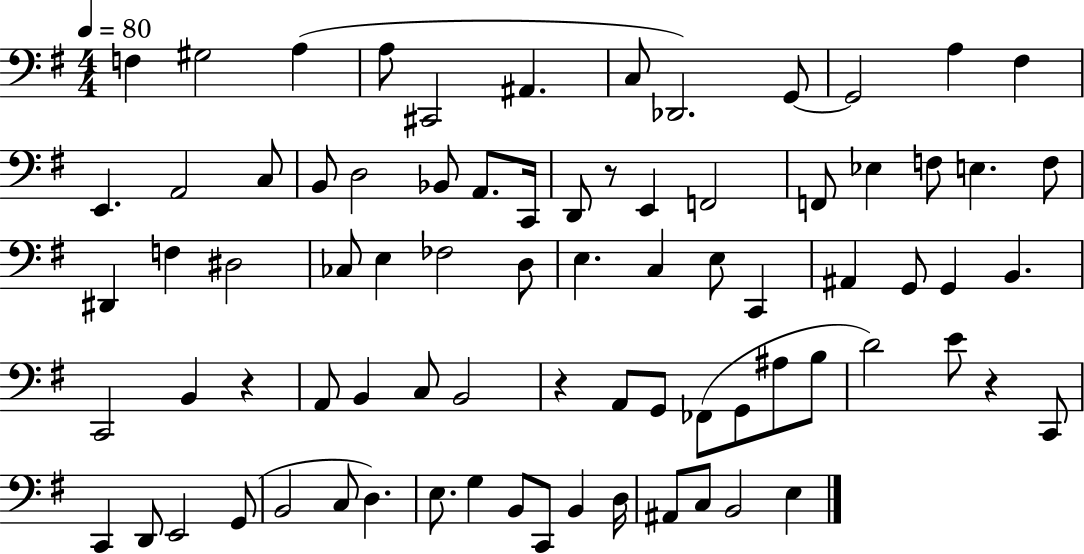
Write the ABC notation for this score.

X:1
T:
M:4/4
L:1/8
Q:1/4=80
K:G clef=bass
=F,2 ^G,4 (A,2 | A, ^C,,4 ^A,,3 | C, _D,,6) G,,- | G,,4 A,2 F,2 |
E,,3 A,,4 C, | B,, D,4 _B,, A,,3/2 C,,/2 | D,, z E,,2 =F,,4 | =F,, _E,2 =F, =E,3 =F, |
^D,,2 =F,2 ^D,4 | _C, E,2 _F,4 D, | E,3 C,2 E, C,,2 | ^A,,2 G,, G,,2 B,,3 |
C,,4 B,,2 z2 | A,, B,,2 C, B,,4 | z2 A,, G,, (_F,, G,, ^A, B, | D4) E z2 C,, |
C,,2 D,, E,,4 (G,, | B,,4 C, D,3) | E,3/2 G,2 B,, C,, B,,2 D,/2 | ^A,, C, B,,4 E,2 |]